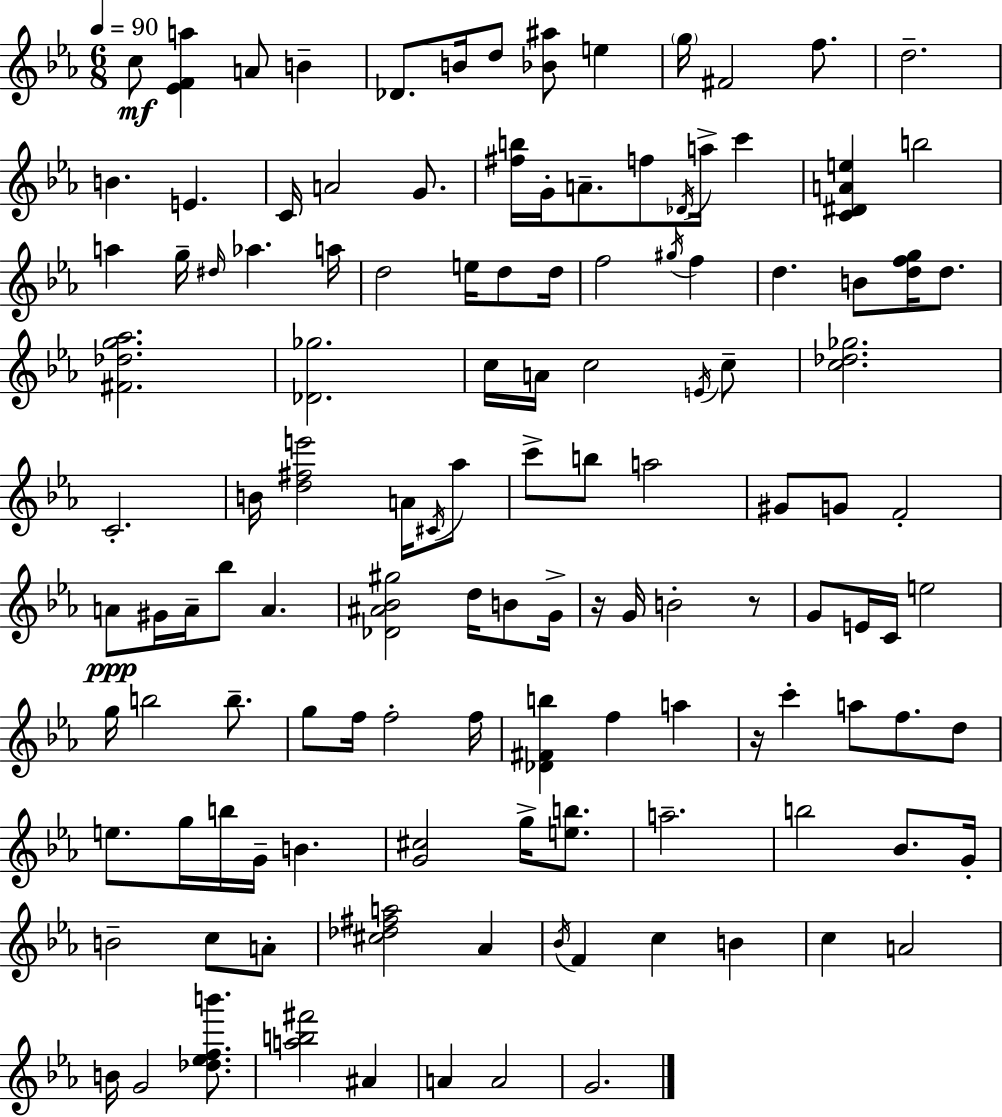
X:1
T:
M:6/8
L:1/8
Q:1/4=90
K:Eb
!mf!c [EF=a]2 =A !tenuto!=B2 | _D3/2 =B/2 =d [_B^a] =e2 | g/2 ^F4 =f3/2 | !tenuto!d6 |
=B3 =E3 | C/2 =A4 G3/2 | [^f=b]/2 .G/2 !tenuto!=A3/2 =f {/_D/2} !accent!=a/2 c'2 | [C^D=A=e]2 =b4 |
=a2 !tenuto!g/2 {^d/2} _a3 =a/2 | d4 =e/2 d d/2 | f4 {/^g/2} f2 | d3 =B [dfg]/2 d3/2 |
[^F_dga]6 | [_D_g]6 | c/2 =A/2 c4 {/=E/2} !tenuto!c | [c_d_g]6 |
.C6 | =B/2 [d^f=e']4 =A/2 {/^C/2} _a | !accent!c' =b =a4 | ^G =G .F4 |
!ppp!=A ^G/2 !tenuto!=A/2 b =A3 | [_D^AB^g]4 =d/2 =B !accent!=G/2 | z/2 G/2 .=B4 z | G =E/2 C/2 =e4 |
g/2 =b4 !tenuto!=b3/2 | g f/2 .f4 f/2 | [_D^F=b]2 =f2 =a2 | z/2 .c'2 =a f3/2 d |
=e3/2 g/2 =b/2 !tenuto!G/2 =B3 | [G^c]4 !accent!g/2 [=e=b]3/2 | !tenuto!=a6 | =b4 _B3/2 .G/2 |
!tenuto!=B4 c .=A | [^c_d^f=a]4 _A2 | {/B/2} F2 c2 =B2 | c2 =A4 |
=B/2 G4 [_def=b']3/2 | [=a=b^f']4 ^A2 | =A2 =A4 | G6 |]